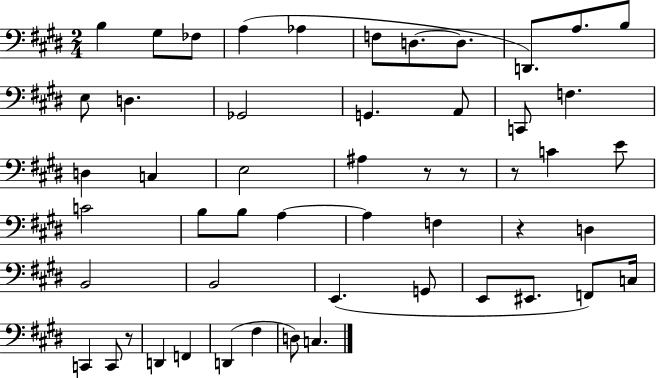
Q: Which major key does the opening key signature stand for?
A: E major